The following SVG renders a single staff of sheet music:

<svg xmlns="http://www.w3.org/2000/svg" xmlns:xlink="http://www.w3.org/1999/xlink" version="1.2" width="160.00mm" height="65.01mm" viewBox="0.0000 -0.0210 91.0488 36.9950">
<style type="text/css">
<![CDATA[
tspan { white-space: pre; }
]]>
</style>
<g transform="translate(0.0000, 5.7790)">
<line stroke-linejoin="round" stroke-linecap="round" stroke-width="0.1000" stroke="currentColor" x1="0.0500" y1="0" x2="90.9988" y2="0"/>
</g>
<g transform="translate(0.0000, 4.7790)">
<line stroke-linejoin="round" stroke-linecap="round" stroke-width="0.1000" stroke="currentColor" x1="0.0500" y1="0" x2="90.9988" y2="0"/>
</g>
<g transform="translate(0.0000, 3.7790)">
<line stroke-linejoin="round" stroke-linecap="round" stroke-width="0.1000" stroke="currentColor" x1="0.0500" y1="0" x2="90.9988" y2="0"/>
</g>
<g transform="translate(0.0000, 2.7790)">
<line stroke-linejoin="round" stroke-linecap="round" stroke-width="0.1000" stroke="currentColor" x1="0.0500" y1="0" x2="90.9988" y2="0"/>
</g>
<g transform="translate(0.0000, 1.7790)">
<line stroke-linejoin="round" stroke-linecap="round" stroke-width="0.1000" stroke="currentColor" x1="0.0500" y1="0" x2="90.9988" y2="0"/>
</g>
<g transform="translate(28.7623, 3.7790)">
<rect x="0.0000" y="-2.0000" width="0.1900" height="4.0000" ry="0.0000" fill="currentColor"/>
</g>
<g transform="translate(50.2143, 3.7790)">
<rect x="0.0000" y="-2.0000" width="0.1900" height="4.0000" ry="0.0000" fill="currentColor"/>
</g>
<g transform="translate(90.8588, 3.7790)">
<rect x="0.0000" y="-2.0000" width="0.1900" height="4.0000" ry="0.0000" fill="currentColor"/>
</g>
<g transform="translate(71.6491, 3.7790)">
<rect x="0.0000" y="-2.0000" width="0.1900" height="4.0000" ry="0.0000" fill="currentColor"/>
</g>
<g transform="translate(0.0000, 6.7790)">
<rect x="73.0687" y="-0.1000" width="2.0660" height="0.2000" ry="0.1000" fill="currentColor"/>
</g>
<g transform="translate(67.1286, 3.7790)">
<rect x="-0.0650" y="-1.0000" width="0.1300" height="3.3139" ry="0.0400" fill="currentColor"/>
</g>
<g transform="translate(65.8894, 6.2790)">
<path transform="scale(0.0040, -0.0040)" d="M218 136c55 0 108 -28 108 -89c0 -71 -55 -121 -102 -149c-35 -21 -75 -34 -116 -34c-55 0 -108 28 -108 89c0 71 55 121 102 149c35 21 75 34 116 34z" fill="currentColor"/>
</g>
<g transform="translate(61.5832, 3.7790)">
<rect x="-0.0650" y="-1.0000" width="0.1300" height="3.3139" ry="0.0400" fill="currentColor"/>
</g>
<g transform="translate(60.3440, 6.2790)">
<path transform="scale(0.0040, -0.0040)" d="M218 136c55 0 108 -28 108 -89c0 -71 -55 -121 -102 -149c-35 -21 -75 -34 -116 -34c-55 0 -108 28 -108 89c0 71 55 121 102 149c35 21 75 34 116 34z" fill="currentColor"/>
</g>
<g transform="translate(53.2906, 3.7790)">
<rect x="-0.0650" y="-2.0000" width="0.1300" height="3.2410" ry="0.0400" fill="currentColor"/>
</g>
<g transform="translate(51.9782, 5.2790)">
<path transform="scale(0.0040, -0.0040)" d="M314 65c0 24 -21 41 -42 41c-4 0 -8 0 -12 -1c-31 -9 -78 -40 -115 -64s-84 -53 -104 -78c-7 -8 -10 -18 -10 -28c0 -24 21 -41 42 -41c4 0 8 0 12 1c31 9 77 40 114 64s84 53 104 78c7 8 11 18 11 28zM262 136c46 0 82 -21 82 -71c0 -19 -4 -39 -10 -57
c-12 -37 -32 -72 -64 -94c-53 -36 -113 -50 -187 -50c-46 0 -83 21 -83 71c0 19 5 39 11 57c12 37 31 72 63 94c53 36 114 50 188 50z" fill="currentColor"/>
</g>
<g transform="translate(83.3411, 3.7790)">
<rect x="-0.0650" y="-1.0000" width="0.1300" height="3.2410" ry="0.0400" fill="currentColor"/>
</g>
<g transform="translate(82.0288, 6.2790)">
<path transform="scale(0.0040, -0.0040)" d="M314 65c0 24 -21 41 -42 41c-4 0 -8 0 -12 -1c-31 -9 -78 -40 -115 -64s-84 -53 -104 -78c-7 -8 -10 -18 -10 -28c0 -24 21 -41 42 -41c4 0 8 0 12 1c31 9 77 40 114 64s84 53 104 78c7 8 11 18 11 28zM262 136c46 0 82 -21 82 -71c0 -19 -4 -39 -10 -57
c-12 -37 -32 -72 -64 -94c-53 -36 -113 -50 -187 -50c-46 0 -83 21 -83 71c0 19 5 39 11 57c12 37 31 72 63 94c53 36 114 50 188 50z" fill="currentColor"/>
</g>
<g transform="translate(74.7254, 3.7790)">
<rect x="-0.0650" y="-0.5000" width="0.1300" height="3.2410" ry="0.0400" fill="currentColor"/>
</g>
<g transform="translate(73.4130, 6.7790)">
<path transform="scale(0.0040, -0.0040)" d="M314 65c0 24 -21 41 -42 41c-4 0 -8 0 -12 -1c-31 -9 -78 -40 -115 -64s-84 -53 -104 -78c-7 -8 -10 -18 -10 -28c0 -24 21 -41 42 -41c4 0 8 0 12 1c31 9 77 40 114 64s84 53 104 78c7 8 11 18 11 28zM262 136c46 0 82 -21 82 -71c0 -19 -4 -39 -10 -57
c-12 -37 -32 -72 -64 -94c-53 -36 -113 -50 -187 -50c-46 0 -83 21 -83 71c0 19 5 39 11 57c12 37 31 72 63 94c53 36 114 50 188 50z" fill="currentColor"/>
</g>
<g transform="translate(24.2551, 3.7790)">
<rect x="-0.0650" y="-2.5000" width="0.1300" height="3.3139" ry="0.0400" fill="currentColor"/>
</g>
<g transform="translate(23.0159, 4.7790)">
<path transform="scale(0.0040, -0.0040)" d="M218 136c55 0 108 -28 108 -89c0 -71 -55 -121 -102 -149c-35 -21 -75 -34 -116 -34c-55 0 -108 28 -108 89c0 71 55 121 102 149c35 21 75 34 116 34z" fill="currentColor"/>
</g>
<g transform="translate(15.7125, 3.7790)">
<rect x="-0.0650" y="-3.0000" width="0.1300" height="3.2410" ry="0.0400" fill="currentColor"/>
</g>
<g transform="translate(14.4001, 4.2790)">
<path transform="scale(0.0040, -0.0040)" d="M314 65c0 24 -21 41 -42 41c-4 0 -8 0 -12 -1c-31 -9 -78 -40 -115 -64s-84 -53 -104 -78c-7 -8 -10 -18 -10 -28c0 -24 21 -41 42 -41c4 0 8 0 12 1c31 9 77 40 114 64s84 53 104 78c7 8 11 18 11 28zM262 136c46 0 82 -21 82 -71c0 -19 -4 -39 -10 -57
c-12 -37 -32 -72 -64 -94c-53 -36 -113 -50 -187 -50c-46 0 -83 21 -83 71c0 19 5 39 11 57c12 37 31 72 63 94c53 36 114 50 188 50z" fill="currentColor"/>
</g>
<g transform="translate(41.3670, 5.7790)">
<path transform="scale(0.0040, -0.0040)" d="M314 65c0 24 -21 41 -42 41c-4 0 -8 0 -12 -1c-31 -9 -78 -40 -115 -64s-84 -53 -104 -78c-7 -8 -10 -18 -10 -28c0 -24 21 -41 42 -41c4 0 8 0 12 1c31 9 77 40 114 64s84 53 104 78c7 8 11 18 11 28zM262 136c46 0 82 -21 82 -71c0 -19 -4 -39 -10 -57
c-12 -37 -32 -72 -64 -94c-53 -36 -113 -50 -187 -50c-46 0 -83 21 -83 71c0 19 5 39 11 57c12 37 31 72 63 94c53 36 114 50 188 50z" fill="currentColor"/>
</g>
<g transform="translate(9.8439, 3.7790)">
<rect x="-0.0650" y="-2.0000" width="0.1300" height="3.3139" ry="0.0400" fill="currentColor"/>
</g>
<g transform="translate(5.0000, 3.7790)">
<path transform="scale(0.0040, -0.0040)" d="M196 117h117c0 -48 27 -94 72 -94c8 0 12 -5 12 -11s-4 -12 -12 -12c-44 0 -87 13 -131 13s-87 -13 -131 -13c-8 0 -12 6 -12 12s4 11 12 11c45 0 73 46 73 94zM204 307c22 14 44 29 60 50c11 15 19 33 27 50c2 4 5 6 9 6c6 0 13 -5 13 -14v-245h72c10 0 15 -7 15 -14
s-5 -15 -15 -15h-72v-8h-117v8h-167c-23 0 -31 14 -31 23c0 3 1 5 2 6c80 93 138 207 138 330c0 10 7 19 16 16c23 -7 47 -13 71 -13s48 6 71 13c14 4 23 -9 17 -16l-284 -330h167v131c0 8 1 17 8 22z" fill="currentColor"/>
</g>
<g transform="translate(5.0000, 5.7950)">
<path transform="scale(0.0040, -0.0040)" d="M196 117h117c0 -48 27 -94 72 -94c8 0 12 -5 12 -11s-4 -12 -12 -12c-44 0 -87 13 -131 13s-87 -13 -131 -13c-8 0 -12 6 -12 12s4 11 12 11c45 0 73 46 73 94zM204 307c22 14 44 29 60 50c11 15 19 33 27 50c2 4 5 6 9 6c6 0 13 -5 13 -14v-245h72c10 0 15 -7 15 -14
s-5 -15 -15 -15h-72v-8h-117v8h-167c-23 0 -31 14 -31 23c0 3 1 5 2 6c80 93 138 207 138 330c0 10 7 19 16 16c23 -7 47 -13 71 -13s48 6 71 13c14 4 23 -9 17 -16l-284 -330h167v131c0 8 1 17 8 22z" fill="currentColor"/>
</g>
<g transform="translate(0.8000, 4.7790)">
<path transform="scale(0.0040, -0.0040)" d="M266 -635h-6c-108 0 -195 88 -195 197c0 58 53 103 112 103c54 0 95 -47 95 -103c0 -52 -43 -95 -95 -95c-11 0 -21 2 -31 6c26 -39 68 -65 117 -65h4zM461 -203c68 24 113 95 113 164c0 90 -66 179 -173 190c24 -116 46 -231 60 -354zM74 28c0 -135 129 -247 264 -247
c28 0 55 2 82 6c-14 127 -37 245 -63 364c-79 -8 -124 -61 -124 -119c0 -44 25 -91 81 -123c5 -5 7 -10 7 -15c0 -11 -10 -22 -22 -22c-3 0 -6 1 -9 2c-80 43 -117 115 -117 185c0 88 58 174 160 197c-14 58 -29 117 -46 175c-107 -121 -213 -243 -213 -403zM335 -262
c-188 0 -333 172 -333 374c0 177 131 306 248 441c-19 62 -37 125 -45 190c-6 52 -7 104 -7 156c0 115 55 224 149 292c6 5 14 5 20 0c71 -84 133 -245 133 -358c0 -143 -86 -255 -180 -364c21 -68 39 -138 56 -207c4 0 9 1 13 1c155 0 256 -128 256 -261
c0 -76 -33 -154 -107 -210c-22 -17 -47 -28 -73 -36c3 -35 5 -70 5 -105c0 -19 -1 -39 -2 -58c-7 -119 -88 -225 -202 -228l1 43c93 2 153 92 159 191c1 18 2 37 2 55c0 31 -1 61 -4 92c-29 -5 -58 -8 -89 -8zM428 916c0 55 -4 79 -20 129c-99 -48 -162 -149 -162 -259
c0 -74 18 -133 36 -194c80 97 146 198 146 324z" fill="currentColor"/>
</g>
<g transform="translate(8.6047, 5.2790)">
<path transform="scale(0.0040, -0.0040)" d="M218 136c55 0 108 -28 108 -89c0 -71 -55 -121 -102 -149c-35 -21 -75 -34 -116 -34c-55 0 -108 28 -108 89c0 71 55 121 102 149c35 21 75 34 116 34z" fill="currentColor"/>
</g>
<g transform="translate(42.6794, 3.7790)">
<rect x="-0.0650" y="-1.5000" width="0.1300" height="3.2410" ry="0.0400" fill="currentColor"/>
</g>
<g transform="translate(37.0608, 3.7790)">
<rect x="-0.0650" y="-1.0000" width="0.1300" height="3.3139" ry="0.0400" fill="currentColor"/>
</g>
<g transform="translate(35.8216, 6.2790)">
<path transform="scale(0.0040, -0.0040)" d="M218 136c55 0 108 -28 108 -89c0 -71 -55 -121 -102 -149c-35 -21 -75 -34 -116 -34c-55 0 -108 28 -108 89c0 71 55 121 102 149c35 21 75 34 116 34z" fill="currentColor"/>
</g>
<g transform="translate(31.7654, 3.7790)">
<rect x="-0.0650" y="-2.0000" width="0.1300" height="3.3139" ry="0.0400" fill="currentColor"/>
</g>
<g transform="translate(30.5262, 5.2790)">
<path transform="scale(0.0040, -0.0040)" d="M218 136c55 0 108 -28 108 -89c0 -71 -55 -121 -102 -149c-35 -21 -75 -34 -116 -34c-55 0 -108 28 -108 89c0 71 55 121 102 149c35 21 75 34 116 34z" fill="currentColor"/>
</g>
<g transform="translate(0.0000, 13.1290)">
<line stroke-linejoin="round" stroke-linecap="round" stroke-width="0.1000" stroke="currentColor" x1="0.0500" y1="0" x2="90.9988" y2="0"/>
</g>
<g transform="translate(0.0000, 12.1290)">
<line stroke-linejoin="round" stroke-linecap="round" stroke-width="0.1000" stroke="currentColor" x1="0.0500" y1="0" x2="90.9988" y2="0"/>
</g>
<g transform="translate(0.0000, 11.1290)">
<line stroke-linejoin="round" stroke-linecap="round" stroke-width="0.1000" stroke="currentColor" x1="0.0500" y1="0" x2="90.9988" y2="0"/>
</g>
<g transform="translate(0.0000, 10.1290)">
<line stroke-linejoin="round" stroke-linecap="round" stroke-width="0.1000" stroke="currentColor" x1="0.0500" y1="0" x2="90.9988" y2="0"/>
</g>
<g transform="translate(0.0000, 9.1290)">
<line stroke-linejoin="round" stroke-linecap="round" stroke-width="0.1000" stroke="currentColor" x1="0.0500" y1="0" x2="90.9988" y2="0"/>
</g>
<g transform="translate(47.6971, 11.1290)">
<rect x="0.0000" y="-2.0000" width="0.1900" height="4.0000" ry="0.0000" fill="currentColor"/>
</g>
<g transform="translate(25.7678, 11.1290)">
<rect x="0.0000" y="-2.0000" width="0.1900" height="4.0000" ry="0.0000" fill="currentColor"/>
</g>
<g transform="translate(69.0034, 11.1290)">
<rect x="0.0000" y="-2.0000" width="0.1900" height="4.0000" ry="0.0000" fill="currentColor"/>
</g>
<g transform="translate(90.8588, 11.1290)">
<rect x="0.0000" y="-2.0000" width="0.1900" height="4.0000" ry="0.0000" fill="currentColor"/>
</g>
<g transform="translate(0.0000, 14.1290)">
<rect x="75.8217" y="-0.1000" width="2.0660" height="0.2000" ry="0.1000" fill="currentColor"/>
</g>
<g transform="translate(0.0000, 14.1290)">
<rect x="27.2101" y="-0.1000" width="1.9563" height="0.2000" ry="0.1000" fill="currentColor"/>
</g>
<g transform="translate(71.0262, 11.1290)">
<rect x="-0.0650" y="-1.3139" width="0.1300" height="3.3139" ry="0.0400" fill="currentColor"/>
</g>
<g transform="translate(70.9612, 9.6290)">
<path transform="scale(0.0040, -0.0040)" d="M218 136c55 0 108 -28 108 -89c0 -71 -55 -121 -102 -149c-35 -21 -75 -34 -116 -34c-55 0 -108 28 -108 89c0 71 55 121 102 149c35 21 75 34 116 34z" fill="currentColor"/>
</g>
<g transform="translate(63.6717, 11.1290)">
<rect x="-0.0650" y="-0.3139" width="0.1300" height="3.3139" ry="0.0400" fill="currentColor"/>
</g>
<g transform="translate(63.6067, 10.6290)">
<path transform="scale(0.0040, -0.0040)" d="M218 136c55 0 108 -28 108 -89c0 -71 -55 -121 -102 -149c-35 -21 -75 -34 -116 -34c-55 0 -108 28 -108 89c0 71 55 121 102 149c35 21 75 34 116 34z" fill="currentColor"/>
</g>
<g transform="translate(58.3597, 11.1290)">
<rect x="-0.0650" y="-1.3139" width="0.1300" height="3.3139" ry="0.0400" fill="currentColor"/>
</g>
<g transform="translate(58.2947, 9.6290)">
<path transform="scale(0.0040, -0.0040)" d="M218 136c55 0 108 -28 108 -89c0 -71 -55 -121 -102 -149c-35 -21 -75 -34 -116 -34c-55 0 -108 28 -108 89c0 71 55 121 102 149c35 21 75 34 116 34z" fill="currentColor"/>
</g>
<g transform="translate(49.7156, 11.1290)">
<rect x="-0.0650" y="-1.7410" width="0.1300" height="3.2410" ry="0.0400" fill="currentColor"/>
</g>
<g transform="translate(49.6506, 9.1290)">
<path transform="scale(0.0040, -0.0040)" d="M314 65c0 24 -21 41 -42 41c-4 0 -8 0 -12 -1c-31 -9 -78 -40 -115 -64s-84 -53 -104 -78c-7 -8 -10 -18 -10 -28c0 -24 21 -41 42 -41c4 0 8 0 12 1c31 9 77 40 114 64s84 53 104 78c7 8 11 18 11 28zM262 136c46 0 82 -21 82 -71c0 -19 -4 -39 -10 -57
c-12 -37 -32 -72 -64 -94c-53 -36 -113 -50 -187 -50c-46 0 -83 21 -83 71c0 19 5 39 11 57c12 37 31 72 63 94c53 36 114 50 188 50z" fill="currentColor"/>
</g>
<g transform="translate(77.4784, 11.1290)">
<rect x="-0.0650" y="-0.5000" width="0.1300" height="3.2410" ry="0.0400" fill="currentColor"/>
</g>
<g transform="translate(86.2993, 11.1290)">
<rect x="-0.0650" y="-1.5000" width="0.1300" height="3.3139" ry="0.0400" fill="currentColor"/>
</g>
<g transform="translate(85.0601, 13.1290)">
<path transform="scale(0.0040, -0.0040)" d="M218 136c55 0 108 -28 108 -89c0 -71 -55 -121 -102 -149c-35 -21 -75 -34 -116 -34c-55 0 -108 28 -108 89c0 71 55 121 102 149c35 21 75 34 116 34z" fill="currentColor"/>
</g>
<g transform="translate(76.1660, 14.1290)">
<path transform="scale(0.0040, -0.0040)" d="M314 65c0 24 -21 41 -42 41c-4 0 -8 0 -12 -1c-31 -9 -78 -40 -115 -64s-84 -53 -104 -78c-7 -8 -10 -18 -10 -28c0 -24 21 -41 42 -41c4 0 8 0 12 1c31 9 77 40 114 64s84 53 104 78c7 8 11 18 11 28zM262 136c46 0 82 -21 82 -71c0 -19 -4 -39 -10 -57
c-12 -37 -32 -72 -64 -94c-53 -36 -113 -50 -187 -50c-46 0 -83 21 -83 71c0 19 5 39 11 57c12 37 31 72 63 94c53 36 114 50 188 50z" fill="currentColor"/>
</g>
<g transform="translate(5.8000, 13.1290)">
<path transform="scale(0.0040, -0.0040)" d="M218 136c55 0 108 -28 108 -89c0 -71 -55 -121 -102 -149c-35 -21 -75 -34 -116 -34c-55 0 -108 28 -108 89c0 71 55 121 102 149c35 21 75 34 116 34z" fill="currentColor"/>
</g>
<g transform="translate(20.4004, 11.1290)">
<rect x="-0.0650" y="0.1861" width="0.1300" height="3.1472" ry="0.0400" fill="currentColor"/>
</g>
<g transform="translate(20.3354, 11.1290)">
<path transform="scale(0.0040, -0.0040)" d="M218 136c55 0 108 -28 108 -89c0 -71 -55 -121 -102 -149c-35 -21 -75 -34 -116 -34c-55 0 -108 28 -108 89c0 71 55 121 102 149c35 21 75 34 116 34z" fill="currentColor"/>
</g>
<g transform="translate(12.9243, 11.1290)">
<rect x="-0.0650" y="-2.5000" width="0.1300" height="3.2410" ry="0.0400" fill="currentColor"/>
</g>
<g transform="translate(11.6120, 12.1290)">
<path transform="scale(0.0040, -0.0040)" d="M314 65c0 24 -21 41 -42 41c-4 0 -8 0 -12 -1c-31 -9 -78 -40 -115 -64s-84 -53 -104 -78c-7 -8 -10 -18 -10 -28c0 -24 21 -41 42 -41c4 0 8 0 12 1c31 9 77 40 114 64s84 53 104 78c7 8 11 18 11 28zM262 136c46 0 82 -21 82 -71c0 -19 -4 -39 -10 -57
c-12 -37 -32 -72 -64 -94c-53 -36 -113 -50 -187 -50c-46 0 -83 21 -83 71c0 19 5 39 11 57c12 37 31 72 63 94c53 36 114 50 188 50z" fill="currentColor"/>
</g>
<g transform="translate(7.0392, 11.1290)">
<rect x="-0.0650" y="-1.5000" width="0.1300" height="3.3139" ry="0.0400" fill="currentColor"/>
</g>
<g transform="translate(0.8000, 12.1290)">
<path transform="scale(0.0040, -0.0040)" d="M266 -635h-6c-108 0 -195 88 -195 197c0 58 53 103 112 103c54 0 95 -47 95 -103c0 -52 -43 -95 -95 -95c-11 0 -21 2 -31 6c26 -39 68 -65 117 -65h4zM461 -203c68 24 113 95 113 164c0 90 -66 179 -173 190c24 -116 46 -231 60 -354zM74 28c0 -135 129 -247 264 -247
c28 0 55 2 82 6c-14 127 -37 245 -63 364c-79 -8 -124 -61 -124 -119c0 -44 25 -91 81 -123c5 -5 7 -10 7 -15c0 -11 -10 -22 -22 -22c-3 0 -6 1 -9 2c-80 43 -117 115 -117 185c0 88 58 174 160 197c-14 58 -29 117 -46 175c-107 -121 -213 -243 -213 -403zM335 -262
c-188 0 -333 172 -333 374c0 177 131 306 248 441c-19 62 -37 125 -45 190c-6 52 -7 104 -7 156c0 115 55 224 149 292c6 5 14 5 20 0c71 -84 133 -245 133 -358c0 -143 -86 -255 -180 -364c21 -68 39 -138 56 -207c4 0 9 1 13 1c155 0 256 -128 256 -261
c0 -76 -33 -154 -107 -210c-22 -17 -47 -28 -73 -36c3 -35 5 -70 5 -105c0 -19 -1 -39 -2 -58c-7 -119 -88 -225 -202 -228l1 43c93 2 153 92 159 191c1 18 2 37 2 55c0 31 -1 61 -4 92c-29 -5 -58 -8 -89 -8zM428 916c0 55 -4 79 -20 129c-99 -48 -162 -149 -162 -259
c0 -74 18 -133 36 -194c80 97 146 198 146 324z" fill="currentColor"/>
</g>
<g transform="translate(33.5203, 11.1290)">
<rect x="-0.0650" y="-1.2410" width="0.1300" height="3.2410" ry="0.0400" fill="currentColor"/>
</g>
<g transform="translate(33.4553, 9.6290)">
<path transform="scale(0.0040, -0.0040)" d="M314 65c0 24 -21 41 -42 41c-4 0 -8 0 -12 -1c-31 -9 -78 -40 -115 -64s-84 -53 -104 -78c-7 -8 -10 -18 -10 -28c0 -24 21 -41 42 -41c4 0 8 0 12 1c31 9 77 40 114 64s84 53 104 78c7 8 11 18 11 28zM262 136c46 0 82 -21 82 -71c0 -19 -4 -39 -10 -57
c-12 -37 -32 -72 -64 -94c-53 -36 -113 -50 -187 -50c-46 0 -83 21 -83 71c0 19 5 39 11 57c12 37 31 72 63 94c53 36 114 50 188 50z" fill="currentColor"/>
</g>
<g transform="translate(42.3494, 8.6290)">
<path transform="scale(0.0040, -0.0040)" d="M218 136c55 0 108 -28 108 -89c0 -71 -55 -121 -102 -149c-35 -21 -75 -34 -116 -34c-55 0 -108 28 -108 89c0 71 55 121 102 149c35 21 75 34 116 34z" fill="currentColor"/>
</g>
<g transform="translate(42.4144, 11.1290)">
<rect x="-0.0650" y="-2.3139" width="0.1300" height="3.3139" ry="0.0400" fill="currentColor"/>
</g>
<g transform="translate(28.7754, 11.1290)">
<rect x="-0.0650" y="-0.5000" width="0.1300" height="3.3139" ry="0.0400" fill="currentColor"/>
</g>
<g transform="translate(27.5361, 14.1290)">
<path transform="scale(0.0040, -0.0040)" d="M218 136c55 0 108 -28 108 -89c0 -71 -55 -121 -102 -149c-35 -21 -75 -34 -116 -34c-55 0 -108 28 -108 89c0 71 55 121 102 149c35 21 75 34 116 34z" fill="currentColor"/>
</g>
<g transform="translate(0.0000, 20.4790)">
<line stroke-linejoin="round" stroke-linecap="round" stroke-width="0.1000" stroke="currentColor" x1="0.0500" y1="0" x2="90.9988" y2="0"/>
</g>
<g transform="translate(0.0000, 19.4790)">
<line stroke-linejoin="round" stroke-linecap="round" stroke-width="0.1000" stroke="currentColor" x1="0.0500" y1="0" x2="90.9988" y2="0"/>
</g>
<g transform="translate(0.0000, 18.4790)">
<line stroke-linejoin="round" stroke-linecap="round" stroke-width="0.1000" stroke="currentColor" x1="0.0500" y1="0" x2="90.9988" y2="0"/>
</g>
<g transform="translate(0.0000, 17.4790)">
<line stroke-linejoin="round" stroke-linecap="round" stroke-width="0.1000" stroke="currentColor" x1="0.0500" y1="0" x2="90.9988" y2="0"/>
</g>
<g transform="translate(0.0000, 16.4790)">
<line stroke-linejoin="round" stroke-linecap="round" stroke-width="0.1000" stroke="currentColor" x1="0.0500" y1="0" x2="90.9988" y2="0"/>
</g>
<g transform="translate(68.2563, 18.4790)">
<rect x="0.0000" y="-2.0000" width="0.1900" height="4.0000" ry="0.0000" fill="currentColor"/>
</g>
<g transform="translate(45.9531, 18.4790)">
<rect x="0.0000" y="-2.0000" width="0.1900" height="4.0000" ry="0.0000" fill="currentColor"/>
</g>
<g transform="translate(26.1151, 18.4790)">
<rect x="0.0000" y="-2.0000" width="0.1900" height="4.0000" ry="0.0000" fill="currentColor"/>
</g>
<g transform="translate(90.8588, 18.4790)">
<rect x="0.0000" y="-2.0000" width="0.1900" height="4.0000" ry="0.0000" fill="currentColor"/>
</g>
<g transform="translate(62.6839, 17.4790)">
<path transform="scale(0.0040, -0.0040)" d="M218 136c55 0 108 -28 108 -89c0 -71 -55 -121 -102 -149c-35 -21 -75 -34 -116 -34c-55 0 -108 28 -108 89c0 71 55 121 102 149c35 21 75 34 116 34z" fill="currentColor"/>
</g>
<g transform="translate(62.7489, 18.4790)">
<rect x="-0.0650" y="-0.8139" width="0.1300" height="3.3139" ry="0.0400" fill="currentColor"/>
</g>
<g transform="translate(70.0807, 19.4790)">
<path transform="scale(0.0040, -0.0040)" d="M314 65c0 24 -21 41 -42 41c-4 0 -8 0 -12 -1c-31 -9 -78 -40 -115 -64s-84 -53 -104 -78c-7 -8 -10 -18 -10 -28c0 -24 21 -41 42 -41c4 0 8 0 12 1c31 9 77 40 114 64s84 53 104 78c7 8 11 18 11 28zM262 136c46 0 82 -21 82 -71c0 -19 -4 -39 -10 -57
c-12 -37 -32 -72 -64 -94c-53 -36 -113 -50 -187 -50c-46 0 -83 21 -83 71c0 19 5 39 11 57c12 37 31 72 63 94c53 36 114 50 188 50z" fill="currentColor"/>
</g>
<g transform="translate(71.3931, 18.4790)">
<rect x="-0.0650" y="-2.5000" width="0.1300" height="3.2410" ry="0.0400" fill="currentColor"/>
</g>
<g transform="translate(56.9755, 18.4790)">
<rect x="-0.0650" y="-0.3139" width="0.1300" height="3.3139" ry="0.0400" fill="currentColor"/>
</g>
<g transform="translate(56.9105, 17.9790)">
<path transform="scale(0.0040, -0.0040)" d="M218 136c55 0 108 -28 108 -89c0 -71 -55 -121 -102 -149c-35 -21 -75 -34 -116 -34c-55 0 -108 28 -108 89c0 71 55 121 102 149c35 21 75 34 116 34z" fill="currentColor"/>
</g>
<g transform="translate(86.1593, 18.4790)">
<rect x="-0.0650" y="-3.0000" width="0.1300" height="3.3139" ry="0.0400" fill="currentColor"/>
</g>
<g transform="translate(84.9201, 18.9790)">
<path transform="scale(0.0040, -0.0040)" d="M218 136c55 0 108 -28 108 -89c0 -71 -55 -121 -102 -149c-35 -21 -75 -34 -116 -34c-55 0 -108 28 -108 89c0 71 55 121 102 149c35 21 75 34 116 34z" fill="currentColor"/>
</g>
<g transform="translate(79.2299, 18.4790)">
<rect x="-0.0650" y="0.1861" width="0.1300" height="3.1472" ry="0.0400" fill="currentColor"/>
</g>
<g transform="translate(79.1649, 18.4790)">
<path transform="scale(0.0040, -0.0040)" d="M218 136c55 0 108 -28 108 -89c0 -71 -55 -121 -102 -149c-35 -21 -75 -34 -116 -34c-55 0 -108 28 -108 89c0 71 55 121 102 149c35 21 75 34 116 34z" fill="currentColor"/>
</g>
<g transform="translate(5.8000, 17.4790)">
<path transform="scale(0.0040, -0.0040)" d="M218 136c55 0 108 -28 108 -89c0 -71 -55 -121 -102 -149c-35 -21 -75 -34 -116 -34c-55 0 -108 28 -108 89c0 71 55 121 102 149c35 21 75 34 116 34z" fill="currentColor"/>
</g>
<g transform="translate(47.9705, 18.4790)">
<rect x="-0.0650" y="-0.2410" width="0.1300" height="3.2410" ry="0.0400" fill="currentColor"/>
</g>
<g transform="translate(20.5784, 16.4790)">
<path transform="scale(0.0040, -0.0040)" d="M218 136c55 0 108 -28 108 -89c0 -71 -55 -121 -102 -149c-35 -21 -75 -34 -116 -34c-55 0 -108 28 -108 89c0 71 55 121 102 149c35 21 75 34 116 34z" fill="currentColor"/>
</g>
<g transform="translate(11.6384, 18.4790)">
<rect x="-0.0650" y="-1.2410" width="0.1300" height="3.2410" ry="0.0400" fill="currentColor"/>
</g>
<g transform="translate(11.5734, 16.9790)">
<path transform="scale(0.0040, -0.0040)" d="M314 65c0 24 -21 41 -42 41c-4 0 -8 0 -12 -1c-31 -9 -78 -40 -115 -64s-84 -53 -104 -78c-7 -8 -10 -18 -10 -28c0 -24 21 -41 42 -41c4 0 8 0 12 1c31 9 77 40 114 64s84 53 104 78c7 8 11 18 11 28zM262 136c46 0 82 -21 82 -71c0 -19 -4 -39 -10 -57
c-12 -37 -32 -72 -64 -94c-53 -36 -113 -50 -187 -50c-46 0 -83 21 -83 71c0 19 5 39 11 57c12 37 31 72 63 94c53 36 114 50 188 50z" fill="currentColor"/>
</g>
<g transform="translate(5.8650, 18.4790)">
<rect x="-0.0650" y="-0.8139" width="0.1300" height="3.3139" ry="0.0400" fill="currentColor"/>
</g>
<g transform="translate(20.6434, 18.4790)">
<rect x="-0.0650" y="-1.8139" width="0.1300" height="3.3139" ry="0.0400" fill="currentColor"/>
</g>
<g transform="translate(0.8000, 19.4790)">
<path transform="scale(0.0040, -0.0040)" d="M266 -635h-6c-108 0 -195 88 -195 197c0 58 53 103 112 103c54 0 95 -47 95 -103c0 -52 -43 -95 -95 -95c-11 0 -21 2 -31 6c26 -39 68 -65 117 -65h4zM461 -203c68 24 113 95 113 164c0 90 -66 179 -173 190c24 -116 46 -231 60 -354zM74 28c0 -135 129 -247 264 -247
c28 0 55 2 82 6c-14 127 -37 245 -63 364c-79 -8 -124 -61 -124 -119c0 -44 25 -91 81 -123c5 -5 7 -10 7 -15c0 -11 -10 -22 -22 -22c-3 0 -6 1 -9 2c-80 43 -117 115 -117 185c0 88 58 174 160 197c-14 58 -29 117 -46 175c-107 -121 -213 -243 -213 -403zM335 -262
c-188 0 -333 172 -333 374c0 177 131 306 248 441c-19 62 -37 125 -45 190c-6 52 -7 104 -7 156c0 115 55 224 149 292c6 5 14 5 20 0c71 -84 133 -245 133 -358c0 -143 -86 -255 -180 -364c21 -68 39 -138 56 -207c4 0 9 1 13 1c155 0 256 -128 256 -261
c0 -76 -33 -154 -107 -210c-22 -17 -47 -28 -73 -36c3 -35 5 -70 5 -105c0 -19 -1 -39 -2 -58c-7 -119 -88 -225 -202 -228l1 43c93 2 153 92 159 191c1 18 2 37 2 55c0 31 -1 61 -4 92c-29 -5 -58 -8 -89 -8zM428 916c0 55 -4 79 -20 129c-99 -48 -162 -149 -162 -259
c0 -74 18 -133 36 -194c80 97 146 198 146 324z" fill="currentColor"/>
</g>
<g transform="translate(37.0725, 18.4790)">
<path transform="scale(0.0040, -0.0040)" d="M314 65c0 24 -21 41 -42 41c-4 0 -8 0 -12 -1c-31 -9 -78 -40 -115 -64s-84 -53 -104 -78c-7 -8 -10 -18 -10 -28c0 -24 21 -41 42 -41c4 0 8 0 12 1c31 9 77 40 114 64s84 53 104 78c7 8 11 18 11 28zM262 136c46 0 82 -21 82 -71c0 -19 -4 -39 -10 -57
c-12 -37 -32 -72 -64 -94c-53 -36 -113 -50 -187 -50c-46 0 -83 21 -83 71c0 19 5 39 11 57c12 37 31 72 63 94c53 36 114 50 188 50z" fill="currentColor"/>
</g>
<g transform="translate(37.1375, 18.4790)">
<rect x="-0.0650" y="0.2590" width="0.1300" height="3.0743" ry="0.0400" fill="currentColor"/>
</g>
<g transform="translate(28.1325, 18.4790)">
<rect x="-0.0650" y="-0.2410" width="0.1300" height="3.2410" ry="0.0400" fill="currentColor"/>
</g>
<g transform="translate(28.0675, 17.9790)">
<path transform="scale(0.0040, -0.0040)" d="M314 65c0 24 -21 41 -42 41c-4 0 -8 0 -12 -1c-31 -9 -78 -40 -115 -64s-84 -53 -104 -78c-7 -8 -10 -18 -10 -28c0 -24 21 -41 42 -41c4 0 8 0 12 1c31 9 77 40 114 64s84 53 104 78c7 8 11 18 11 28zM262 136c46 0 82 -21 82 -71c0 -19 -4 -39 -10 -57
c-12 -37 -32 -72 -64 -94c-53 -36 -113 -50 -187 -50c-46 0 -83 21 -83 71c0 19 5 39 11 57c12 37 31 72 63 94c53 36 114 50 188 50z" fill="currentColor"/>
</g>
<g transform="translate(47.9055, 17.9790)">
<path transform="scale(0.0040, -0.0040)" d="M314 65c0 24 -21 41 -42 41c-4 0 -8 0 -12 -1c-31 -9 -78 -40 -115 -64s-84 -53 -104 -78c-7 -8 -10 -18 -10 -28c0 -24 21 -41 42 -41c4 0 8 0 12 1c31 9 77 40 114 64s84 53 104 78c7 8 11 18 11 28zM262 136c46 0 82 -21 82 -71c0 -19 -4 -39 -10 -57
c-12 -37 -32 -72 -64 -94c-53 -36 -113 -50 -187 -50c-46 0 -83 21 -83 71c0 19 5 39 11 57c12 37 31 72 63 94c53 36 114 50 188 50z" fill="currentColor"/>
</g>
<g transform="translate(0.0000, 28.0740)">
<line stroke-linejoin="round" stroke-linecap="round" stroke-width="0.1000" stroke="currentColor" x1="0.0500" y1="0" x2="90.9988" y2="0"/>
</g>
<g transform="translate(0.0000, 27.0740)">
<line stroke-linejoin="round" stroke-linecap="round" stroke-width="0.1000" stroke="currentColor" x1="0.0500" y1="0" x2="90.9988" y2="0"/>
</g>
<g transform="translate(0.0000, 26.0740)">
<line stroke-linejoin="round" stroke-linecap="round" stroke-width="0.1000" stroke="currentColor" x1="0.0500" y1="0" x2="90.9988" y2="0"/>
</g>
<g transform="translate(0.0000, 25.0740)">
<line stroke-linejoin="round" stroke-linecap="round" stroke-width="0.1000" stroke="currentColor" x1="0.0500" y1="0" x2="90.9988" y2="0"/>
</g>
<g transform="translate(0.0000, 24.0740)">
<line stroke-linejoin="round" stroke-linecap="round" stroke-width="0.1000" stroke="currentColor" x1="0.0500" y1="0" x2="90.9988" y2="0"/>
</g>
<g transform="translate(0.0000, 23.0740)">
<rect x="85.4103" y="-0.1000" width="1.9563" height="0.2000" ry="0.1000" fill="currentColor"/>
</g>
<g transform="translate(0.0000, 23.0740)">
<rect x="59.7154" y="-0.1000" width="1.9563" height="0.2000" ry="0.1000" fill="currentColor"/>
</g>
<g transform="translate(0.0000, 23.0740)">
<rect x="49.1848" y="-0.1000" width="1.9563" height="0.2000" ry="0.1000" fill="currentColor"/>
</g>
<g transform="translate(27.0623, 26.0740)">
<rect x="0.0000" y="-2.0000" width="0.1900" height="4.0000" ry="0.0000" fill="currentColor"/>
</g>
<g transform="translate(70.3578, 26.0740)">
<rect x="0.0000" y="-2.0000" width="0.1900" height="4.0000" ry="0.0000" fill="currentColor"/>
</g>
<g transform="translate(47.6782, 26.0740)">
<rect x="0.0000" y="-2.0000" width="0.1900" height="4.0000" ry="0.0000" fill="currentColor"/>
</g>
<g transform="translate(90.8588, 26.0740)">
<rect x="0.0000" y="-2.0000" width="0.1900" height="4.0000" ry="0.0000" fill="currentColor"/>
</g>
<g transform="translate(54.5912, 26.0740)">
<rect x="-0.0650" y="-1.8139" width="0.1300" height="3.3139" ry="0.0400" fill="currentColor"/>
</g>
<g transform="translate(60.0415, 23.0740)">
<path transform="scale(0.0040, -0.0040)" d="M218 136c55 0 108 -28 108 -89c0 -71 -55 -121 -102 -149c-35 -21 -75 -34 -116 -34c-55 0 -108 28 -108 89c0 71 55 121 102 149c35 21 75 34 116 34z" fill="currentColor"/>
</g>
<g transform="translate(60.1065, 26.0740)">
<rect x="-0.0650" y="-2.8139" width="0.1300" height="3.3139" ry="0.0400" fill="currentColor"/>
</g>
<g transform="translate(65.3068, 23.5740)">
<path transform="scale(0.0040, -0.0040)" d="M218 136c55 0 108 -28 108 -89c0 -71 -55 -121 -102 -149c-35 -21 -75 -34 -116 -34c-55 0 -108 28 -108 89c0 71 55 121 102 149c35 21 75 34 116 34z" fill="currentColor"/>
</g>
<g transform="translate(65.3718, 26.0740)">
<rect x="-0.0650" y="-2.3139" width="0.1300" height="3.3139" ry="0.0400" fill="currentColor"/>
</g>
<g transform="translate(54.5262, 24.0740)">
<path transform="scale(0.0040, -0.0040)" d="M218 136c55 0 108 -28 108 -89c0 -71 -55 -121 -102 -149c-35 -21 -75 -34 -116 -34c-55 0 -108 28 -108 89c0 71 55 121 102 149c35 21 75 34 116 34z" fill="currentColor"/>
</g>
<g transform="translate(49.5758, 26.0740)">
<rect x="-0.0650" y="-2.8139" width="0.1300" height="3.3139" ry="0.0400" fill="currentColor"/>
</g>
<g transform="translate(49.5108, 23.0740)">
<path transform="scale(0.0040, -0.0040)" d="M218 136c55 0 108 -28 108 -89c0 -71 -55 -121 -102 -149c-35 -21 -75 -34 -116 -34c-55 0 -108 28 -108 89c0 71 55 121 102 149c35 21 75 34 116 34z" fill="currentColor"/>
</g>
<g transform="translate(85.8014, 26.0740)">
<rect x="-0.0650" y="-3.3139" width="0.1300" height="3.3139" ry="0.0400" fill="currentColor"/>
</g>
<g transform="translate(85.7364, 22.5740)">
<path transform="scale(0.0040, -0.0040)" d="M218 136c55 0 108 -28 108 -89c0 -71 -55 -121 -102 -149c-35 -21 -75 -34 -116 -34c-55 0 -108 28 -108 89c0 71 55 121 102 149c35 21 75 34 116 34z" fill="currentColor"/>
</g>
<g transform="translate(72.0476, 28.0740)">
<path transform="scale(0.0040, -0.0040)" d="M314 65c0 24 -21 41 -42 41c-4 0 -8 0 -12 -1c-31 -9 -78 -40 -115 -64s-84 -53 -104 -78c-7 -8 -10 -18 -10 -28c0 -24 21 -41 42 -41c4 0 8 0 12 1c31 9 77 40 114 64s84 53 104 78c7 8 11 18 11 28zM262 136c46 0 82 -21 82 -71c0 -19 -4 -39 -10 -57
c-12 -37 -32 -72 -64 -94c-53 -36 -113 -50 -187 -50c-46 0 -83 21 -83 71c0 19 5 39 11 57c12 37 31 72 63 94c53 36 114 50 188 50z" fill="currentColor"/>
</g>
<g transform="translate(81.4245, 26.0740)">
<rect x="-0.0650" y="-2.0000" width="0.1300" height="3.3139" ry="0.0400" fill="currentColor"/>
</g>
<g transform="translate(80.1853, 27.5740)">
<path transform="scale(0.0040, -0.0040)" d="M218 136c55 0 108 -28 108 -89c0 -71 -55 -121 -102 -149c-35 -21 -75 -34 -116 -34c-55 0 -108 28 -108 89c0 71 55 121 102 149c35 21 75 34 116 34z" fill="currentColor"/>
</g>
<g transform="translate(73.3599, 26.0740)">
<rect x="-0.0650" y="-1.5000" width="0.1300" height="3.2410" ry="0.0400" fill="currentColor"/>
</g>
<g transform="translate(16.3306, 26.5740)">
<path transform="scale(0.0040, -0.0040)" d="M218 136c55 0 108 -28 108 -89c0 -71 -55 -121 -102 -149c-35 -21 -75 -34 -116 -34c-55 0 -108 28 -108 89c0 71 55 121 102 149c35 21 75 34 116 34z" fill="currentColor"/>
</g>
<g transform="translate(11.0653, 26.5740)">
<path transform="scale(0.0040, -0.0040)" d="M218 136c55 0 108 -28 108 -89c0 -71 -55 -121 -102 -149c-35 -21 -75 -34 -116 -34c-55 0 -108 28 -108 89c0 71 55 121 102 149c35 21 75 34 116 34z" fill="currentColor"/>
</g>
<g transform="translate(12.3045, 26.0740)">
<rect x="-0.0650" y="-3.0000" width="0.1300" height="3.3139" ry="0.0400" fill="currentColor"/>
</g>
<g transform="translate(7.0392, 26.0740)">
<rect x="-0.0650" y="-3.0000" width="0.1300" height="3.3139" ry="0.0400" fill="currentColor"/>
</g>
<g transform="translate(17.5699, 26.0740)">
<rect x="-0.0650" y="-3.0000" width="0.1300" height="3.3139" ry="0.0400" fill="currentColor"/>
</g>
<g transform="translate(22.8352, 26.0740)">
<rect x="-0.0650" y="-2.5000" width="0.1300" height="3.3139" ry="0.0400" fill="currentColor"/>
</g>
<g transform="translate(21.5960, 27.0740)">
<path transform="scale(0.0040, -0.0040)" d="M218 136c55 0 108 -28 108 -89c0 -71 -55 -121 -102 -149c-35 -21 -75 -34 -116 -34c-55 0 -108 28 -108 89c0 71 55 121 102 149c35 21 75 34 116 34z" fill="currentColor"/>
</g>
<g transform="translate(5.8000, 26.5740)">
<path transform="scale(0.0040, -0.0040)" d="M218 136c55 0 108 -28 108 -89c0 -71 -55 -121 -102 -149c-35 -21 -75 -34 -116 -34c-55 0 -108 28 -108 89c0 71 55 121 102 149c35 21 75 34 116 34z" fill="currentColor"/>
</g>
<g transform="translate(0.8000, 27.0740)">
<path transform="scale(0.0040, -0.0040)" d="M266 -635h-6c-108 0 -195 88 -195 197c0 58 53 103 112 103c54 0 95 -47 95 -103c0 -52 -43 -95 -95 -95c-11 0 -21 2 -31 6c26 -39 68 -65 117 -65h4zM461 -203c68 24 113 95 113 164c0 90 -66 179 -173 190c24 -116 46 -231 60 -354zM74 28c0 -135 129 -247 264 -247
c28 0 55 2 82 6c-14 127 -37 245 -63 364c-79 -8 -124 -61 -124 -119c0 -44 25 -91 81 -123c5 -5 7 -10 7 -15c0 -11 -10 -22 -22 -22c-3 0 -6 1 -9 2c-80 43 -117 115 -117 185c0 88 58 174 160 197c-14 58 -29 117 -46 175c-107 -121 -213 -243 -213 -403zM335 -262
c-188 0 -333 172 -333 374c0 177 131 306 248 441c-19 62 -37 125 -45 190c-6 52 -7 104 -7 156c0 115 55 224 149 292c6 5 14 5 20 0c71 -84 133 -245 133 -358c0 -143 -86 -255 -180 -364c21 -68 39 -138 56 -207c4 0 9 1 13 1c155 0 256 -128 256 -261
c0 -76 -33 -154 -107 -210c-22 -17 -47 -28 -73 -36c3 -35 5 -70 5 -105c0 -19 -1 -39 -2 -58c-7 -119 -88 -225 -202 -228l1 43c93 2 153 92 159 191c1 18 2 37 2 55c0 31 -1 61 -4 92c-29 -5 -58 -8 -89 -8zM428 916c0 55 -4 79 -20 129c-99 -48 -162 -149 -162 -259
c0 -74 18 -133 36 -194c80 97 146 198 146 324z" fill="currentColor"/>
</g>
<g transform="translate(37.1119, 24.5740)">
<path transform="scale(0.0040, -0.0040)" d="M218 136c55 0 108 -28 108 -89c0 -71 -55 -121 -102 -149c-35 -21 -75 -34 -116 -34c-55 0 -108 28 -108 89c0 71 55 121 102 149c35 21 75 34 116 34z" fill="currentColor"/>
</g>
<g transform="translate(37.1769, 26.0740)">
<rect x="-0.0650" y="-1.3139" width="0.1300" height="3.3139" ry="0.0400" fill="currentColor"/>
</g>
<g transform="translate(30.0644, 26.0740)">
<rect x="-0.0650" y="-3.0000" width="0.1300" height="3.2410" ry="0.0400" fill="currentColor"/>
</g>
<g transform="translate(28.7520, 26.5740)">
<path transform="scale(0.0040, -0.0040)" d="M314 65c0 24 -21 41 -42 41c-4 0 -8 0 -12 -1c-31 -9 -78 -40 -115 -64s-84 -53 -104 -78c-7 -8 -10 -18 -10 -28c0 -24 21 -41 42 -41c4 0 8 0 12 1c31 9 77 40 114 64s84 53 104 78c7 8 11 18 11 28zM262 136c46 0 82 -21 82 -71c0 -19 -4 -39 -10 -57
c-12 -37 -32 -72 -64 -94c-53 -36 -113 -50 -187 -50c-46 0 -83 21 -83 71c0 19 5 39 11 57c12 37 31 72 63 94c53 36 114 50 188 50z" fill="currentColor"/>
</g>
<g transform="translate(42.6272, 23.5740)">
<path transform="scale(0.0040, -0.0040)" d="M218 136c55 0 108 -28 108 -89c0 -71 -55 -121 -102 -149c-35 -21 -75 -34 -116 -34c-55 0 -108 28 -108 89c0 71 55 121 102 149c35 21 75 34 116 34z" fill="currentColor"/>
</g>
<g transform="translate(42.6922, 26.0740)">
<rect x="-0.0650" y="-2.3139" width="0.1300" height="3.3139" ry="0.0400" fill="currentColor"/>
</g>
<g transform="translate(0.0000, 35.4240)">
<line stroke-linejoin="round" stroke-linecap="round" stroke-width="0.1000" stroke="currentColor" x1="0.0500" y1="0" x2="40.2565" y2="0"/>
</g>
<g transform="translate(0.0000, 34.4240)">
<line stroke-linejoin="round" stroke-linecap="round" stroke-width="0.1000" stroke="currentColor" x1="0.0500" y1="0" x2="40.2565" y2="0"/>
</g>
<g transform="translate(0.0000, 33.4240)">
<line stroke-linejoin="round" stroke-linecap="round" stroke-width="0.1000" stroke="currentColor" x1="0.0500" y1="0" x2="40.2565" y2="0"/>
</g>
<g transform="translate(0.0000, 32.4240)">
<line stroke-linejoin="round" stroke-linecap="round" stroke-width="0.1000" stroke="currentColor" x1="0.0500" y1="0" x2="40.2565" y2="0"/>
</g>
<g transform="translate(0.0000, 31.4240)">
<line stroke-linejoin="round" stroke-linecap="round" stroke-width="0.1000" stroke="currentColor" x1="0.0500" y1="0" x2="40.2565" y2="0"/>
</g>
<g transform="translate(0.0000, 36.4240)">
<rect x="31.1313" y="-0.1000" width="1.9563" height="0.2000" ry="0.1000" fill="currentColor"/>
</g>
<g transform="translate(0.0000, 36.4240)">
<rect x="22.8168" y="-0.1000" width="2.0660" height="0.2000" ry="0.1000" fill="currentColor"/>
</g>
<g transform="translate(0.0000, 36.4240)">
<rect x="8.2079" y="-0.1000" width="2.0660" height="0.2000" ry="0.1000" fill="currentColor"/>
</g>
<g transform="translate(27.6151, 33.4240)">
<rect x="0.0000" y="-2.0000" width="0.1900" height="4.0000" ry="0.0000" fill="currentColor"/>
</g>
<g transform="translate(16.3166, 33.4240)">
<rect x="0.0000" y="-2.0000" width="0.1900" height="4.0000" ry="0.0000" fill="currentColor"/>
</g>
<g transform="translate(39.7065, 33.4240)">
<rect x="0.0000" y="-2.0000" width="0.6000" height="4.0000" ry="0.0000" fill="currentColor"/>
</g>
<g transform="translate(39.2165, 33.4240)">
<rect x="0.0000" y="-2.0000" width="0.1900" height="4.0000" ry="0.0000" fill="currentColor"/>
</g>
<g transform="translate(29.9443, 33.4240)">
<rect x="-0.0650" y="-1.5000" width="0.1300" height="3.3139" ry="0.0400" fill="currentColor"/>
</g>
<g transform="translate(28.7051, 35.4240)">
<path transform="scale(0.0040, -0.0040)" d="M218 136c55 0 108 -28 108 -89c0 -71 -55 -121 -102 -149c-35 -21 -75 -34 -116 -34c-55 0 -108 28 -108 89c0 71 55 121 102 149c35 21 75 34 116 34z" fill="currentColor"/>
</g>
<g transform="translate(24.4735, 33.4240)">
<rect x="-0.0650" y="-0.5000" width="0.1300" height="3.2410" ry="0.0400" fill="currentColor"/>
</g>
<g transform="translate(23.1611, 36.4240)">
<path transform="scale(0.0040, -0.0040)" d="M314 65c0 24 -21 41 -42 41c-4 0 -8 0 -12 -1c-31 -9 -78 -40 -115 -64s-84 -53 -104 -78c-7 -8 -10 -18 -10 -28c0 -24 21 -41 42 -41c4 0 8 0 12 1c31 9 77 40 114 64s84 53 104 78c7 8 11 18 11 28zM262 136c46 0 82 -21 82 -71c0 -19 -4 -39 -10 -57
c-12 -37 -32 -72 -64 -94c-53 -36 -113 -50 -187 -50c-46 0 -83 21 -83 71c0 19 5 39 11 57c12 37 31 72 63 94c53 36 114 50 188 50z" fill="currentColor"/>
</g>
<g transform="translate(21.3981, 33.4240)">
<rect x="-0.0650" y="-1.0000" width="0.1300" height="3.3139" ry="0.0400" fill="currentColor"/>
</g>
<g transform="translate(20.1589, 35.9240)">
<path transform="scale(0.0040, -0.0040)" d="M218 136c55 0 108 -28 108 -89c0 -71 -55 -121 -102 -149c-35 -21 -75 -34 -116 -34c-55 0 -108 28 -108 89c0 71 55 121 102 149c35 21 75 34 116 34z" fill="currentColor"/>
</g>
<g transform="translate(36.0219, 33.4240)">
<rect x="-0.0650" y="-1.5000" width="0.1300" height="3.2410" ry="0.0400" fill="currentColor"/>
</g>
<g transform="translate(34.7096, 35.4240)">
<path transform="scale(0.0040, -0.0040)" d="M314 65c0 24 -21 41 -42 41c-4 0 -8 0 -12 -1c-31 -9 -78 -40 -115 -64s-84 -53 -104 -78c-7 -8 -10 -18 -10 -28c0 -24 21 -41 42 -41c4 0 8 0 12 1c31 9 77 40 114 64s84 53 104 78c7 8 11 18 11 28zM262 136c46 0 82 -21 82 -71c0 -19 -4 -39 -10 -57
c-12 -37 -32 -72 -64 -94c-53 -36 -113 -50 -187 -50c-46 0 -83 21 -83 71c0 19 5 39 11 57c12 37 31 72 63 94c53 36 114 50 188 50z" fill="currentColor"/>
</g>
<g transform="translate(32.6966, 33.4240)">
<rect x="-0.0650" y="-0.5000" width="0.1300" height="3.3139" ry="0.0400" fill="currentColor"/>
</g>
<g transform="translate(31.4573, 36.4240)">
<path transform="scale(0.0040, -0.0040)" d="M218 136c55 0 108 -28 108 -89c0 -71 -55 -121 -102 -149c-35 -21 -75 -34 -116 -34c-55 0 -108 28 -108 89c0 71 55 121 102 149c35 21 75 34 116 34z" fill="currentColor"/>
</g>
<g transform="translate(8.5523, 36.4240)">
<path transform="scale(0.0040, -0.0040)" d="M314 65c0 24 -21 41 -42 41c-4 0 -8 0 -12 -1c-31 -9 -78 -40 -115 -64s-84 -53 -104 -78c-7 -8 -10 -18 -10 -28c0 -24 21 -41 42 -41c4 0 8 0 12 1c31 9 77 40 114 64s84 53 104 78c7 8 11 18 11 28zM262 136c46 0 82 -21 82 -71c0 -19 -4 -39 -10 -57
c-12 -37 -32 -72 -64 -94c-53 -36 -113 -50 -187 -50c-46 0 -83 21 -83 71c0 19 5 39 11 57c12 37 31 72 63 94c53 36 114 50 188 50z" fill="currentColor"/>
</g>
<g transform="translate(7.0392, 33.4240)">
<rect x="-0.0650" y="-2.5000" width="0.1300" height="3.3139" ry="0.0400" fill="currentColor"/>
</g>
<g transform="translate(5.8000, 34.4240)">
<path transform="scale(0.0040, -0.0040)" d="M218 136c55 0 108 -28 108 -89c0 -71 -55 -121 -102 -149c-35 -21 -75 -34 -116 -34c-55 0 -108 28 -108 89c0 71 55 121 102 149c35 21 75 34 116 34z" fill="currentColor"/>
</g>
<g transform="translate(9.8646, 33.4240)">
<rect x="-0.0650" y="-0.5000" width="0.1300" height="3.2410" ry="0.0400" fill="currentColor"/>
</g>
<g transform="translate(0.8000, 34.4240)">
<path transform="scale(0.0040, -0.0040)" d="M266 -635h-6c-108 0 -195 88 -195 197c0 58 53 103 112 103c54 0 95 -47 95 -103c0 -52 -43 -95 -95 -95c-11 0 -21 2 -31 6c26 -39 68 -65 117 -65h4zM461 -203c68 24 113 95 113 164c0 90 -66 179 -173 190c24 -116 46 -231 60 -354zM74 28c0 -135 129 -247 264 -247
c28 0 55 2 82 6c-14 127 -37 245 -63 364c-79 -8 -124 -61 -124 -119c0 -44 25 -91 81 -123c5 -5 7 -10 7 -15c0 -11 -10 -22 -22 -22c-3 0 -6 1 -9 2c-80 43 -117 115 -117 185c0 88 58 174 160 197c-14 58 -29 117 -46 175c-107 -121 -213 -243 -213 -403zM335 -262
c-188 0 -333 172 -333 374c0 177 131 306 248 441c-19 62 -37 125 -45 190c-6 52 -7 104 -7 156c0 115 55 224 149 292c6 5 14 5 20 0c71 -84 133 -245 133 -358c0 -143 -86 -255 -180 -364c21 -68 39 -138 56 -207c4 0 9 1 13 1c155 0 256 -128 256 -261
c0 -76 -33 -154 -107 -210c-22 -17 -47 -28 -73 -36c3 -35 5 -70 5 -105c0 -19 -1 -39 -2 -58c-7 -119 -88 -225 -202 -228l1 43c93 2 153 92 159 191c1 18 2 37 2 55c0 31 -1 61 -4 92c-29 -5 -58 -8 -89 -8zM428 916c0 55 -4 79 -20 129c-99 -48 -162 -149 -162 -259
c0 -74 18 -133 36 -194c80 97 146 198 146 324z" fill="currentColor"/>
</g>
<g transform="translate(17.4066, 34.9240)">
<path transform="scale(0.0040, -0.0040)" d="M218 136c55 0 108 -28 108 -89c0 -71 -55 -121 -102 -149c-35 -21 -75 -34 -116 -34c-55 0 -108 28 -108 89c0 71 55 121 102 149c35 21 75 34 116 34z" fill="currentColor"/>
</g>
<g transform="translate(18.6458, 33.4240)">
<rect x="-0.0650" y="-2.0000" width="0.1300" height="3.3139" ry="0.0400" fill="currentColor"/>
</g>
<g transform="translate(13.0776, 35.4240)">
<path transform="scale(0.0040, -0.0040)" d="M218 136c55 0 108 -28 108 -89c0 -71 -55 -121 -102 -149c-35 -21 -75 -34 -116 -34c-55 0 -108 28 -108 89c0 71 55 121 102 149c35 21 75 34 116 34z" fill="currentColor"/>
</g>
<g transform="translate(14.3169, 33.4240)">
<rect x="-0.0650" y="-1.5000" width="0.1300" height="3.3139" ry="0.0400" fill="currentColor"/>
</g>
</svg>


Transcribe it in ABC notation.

X:1
T:
M:4/4
L:1/8
K:C
F2 A4 G2 | F2 D2 E4 | F4 D2 D2 | C4 D4 |
E2 G4 B2 | C2 e4 g2 | f4 e2 c2 | e2 C4 E2 |
d2 e4 f2 | c4 B4 | c4 c2 d2 | G4 B2 A2 |
A2 A2 A2 G2 | A4 e2 g2 | a2 f2 a2 g2 | E4 F2 b2 |
G2 C4 E2 | F2 D2 C4 | E2 C2 E4 |]